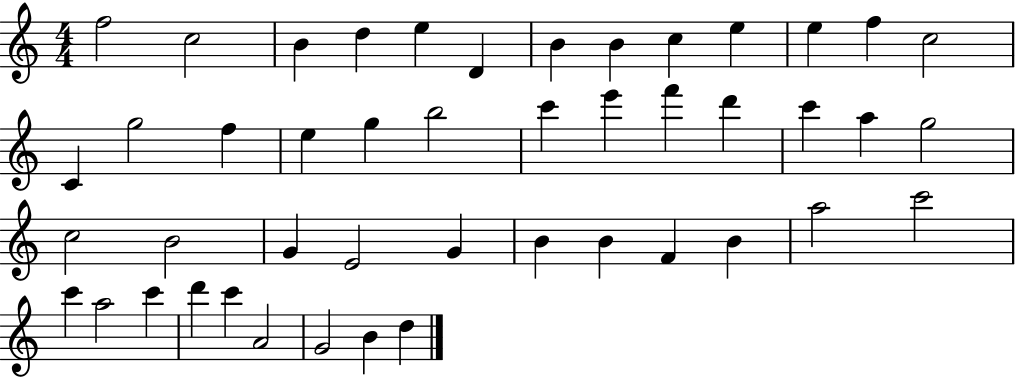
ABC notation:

X:1
T:
M:4/4
L:1/8
K:C
f4 c4 | B2 d2 e2 D2 | B2 B2 c2 e2 | e2 f2 c4 |
C2 g4 f2 | e2 g2 b4 | c'2 e'2 f'2 d'2 | c'2 a2 g4 |
c4 B4 | G2 E4 G2 | B2 B2 F2 B2 | a4 c'4 |
c'2 a4 c'2 | d'2 c'2 A4 | G4 B2 d2 |]